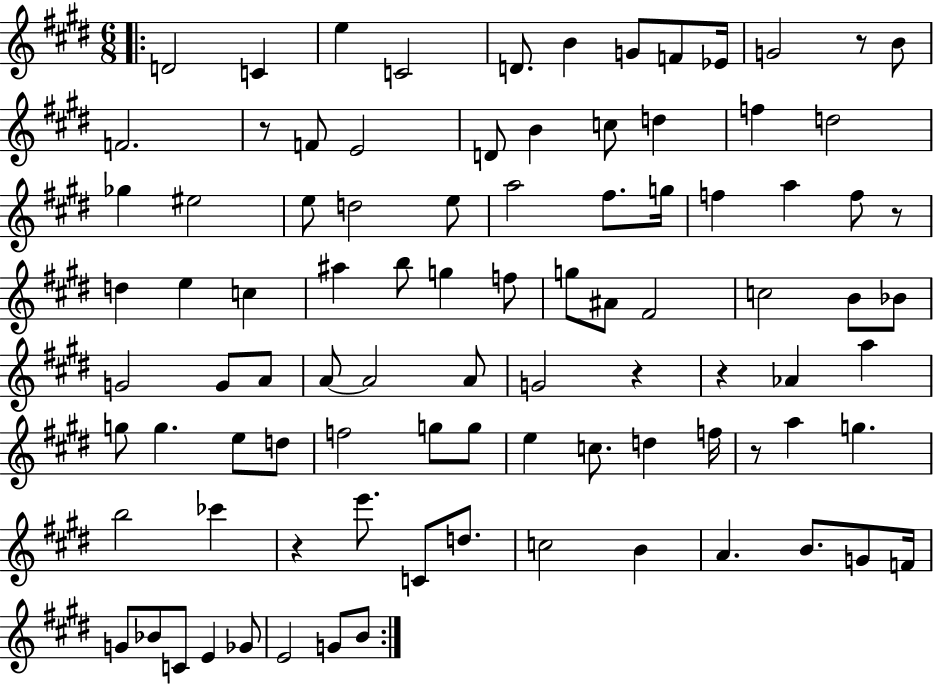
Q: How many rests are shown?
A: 7